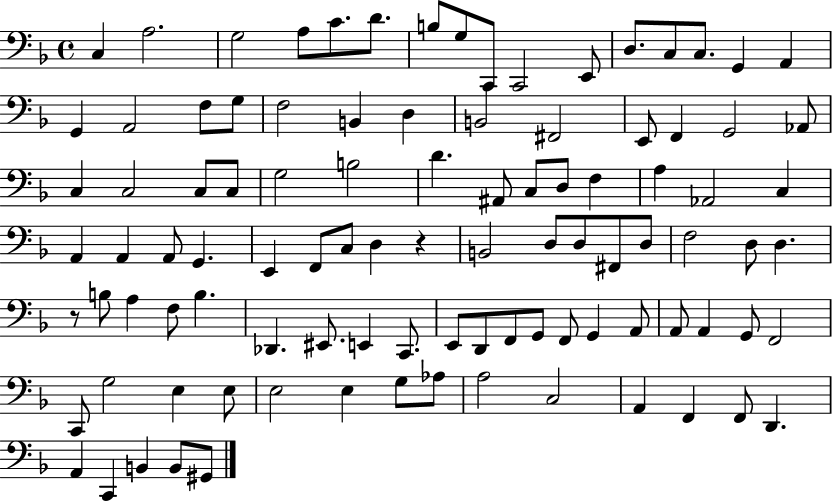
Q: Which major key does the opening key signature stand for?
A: F major